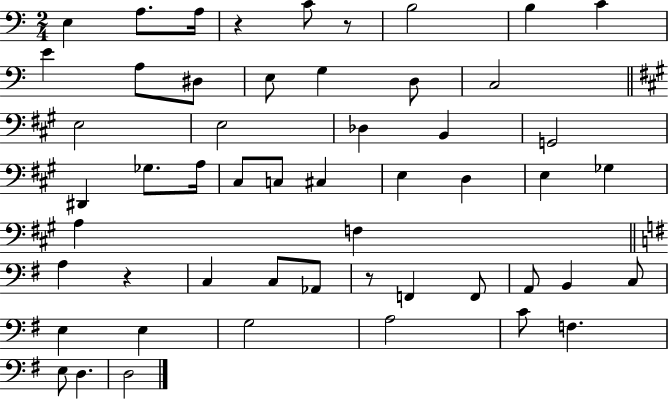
X:1
T:
M:2/4
L:1/8
K:C clef=bass
E,2 A,3/2 A,/2 | z2 C z | B,4 | B,2 C2 |
E2 A, ^D, | E, G,2 D, | C,4 ||
K:A clef=bass
E,4 | E,4 | _D,2 B,,2 | =G,,4 |
^D,,2 _G,3/2 A,/2 | C, =C, ^C,2 | E,2 D,2 | E,2 _G,2 |
A,2 =F,2 ||
K:G clef=bass
A,2 z2 | C,2 C, _A,, | z =F,,2 =F,, | A,, B,,2 C, |
E,2 E,2 | G,4 | A,4 | C =F,3 |
E, D,3 | D,4 |]